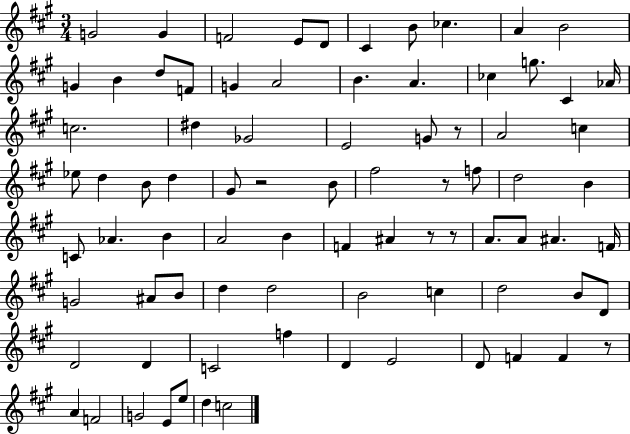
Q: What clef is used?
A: treble